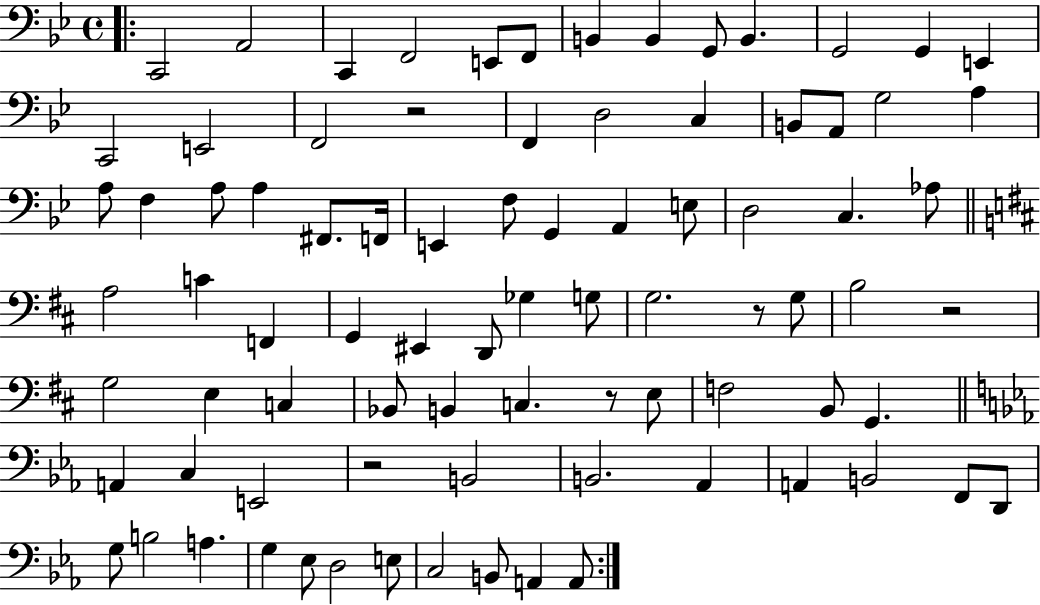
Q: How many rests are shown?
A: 5